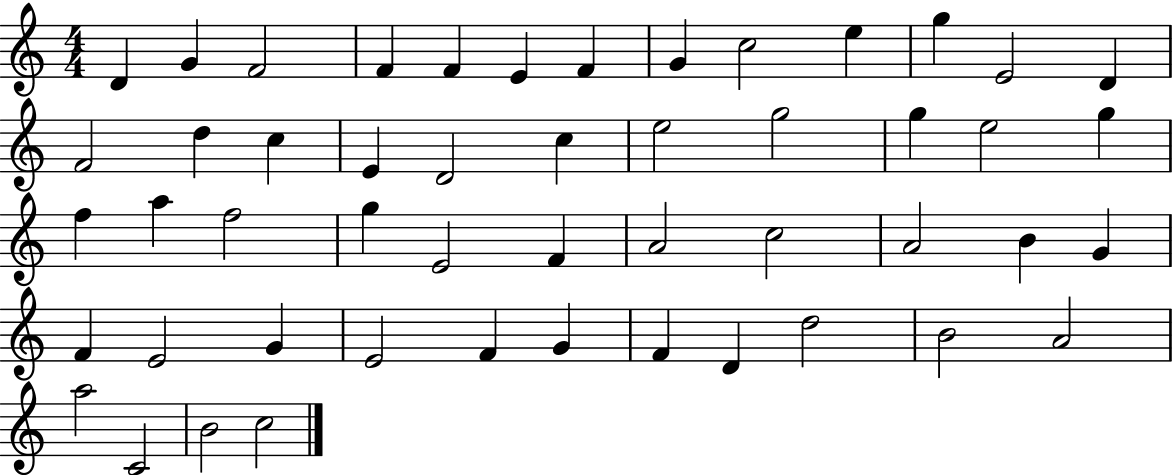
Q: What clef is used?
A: treble